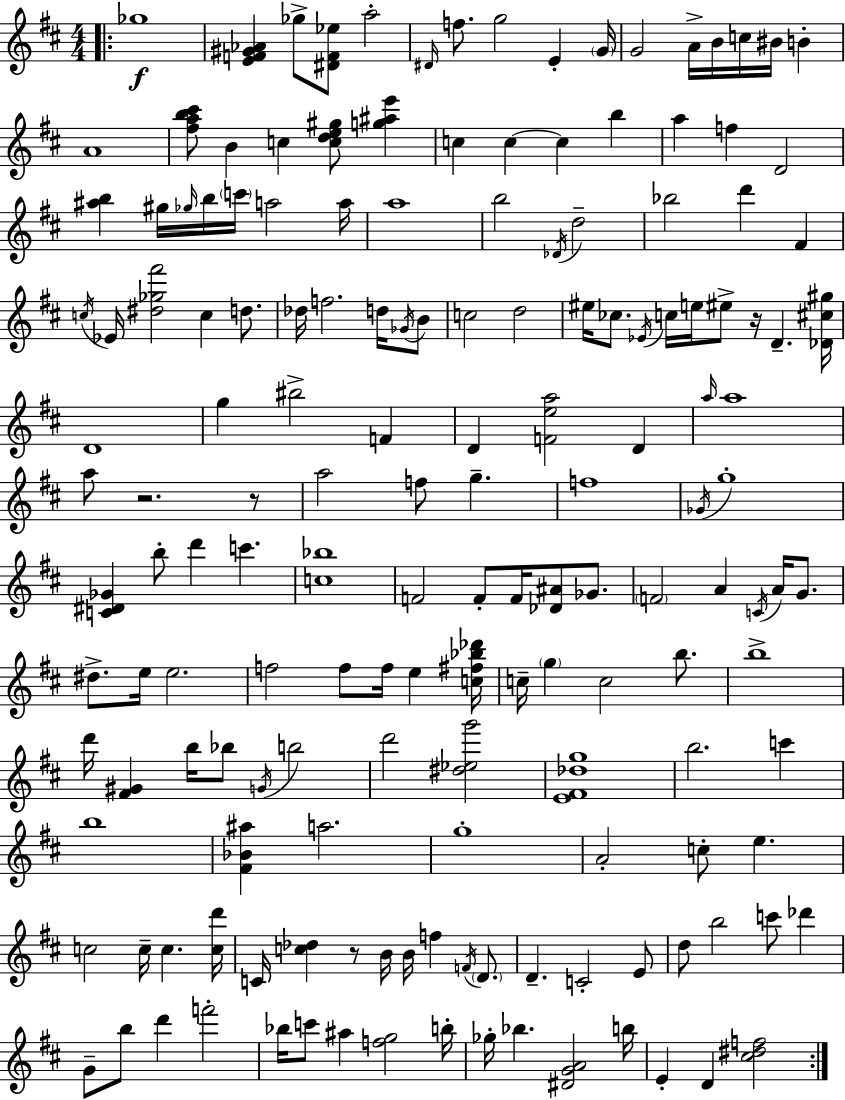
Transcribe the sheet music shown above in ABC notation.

X:1
T:
M:4/4
L:1/8
K:D
|: !f!_g8 | [E=F^G_A]2 !accent!_g [^D=F_e] .=a4 | {^D/2} =f3/2 g4 .E2 G/2 | G4 !accent!A/2 B/2 =c/2 ^B/2 .=B2 |
A8 | [fabc'] B2 =c2 [=cde^g] [=g^ae']2 | =c2 =c2- =c2 b2 | a2 =f2 D4 |
[^ab]2 ^g/2 {_g/2} b/2 =c'/2 =a4 =a/2 | a8 | b4 {/_D/2} !tenuto!=d4 | _b4 d'2 F2 |
{/=c/2} _E/2 [^d_gf']4 =c2 =d3/2 | _d/2 =f6 =d/2 {/_G/2} B | =c4 d4 | ^e/2 _c3/2 {/_E/2} =c/2 =e/2 !accent!^e z/2 !tenuto!D3 [_D^c^g]/2 |
D8 | g2 !accent!^b4 =F2 | D2 [=Fea]4 D2 | {a/2} a8 |
a z6 z | a4 =f !tenuto!g3 | =f8 | {/_G/2} .=g8 |
[=C^D_G]2 .b =d'2 =c'3 | [=c_b]8 | =F4 .=F =F/2 [_D^A] _G3/2 | =F4 A2 {/=C/2} A/2 G3/2 |
!accent!^d3/2 e/2 e6 | =f4 =f =f/2 e2 [=c^f_b_d']/2 | !tenuto!=c/2 g2 =c4 b3/2 | !accent!b8 |
d'/2 [F^G]2 b/2 _b {/=G/2} =b4 | d'4 [^d_eg']4 | [EF_dg]8 | b6 =c'2 |
b8 | [F_B^a]2 =a6 | .g8 | .A4 .=c e3 |
=c4 !tenuto!=c/2 =c3 [=cd']/2 | =C/2 [=c_d]2 z B/2 B/2 =f2 {/=F/2} =D3/2 | !tenuto!D3 .=C4 E | d b4 =c' _d'2 |
!tenuto!G b d'2 .=f'4 | _b/2 =c' ^a2 [=fg]4 .=b/2 | ._g/2 _b3 [^D=GA]4 =b/2 | .E2 D2 [c^d=f]4 :|